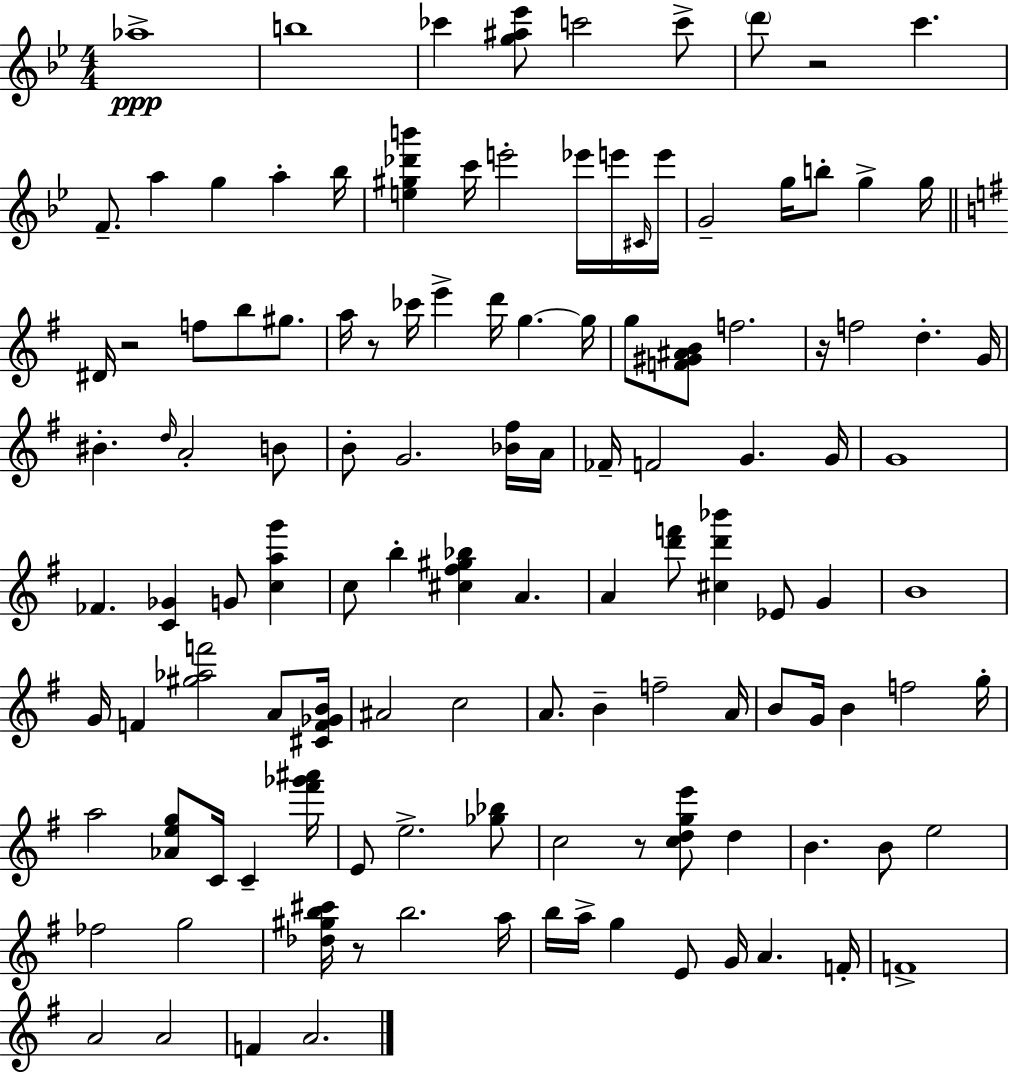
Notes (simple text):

Ab5/w B5/w Cb6/q [G5,A#5,Eb6]/e C6/h C6/e D6/e R/h C6/q. F4/e. A5/q G5/q A5/q Bb5/s [E5,G#5,Db6,B6]/q C6/s E6/h Eb6/s E6/s {C#4/s} E6/s G4/h G5/s B5/e G5/q G5/s D#4/s R/h F5/e B5/e G#5/e. A5/s R/e Cb6/s E6/q D6/s G5/q. G5/s G5/e [F4,G#4,A#4,B4]/e F5/h. R/s F5/h D5/q. G4/s B#4/q. {D5/s} A4/h B4/e B4/e G4/h. [Bb4,F#5]/s A4/s Fb4/s F4/h G4/q. G4/s G4/w Fb4/q. [C4,Gb4]/q G4/e [C5,A5,G6]/q C5/e B5/q [C#5,F#5,G#5,Bb5]/q A4/q. A4/q [D6,F6]/e [C#5,D6,Bb6]/q Eb4/e G4/q B4/w G4/s F4/q [G#5,Ab5,F6]/h A4/e [C#4,F4,Gb4,B4]/s A#4/h C5/h A4/e. B4/q F5/h A4/s B4/e G4/s B4/q F5/h G5/s A5/h [Ab4,E5,G5]/e C4/s C4/q [F#6,Gb6,A#6]/s E4/e E5/h. [Gb5,Bb5]/e C5/h R/e [C5,D5,G5,E6]/e D5/q B4/q. B4/e E5/h Fb5/h G5/h [Db5,G#5,B5,C#6]/s R/e B5/h. A5/s B5/s A5/s G5/q E4/e G4/s A4/q. F4/s F4/w A4/h A4/h F4/q A4/h.